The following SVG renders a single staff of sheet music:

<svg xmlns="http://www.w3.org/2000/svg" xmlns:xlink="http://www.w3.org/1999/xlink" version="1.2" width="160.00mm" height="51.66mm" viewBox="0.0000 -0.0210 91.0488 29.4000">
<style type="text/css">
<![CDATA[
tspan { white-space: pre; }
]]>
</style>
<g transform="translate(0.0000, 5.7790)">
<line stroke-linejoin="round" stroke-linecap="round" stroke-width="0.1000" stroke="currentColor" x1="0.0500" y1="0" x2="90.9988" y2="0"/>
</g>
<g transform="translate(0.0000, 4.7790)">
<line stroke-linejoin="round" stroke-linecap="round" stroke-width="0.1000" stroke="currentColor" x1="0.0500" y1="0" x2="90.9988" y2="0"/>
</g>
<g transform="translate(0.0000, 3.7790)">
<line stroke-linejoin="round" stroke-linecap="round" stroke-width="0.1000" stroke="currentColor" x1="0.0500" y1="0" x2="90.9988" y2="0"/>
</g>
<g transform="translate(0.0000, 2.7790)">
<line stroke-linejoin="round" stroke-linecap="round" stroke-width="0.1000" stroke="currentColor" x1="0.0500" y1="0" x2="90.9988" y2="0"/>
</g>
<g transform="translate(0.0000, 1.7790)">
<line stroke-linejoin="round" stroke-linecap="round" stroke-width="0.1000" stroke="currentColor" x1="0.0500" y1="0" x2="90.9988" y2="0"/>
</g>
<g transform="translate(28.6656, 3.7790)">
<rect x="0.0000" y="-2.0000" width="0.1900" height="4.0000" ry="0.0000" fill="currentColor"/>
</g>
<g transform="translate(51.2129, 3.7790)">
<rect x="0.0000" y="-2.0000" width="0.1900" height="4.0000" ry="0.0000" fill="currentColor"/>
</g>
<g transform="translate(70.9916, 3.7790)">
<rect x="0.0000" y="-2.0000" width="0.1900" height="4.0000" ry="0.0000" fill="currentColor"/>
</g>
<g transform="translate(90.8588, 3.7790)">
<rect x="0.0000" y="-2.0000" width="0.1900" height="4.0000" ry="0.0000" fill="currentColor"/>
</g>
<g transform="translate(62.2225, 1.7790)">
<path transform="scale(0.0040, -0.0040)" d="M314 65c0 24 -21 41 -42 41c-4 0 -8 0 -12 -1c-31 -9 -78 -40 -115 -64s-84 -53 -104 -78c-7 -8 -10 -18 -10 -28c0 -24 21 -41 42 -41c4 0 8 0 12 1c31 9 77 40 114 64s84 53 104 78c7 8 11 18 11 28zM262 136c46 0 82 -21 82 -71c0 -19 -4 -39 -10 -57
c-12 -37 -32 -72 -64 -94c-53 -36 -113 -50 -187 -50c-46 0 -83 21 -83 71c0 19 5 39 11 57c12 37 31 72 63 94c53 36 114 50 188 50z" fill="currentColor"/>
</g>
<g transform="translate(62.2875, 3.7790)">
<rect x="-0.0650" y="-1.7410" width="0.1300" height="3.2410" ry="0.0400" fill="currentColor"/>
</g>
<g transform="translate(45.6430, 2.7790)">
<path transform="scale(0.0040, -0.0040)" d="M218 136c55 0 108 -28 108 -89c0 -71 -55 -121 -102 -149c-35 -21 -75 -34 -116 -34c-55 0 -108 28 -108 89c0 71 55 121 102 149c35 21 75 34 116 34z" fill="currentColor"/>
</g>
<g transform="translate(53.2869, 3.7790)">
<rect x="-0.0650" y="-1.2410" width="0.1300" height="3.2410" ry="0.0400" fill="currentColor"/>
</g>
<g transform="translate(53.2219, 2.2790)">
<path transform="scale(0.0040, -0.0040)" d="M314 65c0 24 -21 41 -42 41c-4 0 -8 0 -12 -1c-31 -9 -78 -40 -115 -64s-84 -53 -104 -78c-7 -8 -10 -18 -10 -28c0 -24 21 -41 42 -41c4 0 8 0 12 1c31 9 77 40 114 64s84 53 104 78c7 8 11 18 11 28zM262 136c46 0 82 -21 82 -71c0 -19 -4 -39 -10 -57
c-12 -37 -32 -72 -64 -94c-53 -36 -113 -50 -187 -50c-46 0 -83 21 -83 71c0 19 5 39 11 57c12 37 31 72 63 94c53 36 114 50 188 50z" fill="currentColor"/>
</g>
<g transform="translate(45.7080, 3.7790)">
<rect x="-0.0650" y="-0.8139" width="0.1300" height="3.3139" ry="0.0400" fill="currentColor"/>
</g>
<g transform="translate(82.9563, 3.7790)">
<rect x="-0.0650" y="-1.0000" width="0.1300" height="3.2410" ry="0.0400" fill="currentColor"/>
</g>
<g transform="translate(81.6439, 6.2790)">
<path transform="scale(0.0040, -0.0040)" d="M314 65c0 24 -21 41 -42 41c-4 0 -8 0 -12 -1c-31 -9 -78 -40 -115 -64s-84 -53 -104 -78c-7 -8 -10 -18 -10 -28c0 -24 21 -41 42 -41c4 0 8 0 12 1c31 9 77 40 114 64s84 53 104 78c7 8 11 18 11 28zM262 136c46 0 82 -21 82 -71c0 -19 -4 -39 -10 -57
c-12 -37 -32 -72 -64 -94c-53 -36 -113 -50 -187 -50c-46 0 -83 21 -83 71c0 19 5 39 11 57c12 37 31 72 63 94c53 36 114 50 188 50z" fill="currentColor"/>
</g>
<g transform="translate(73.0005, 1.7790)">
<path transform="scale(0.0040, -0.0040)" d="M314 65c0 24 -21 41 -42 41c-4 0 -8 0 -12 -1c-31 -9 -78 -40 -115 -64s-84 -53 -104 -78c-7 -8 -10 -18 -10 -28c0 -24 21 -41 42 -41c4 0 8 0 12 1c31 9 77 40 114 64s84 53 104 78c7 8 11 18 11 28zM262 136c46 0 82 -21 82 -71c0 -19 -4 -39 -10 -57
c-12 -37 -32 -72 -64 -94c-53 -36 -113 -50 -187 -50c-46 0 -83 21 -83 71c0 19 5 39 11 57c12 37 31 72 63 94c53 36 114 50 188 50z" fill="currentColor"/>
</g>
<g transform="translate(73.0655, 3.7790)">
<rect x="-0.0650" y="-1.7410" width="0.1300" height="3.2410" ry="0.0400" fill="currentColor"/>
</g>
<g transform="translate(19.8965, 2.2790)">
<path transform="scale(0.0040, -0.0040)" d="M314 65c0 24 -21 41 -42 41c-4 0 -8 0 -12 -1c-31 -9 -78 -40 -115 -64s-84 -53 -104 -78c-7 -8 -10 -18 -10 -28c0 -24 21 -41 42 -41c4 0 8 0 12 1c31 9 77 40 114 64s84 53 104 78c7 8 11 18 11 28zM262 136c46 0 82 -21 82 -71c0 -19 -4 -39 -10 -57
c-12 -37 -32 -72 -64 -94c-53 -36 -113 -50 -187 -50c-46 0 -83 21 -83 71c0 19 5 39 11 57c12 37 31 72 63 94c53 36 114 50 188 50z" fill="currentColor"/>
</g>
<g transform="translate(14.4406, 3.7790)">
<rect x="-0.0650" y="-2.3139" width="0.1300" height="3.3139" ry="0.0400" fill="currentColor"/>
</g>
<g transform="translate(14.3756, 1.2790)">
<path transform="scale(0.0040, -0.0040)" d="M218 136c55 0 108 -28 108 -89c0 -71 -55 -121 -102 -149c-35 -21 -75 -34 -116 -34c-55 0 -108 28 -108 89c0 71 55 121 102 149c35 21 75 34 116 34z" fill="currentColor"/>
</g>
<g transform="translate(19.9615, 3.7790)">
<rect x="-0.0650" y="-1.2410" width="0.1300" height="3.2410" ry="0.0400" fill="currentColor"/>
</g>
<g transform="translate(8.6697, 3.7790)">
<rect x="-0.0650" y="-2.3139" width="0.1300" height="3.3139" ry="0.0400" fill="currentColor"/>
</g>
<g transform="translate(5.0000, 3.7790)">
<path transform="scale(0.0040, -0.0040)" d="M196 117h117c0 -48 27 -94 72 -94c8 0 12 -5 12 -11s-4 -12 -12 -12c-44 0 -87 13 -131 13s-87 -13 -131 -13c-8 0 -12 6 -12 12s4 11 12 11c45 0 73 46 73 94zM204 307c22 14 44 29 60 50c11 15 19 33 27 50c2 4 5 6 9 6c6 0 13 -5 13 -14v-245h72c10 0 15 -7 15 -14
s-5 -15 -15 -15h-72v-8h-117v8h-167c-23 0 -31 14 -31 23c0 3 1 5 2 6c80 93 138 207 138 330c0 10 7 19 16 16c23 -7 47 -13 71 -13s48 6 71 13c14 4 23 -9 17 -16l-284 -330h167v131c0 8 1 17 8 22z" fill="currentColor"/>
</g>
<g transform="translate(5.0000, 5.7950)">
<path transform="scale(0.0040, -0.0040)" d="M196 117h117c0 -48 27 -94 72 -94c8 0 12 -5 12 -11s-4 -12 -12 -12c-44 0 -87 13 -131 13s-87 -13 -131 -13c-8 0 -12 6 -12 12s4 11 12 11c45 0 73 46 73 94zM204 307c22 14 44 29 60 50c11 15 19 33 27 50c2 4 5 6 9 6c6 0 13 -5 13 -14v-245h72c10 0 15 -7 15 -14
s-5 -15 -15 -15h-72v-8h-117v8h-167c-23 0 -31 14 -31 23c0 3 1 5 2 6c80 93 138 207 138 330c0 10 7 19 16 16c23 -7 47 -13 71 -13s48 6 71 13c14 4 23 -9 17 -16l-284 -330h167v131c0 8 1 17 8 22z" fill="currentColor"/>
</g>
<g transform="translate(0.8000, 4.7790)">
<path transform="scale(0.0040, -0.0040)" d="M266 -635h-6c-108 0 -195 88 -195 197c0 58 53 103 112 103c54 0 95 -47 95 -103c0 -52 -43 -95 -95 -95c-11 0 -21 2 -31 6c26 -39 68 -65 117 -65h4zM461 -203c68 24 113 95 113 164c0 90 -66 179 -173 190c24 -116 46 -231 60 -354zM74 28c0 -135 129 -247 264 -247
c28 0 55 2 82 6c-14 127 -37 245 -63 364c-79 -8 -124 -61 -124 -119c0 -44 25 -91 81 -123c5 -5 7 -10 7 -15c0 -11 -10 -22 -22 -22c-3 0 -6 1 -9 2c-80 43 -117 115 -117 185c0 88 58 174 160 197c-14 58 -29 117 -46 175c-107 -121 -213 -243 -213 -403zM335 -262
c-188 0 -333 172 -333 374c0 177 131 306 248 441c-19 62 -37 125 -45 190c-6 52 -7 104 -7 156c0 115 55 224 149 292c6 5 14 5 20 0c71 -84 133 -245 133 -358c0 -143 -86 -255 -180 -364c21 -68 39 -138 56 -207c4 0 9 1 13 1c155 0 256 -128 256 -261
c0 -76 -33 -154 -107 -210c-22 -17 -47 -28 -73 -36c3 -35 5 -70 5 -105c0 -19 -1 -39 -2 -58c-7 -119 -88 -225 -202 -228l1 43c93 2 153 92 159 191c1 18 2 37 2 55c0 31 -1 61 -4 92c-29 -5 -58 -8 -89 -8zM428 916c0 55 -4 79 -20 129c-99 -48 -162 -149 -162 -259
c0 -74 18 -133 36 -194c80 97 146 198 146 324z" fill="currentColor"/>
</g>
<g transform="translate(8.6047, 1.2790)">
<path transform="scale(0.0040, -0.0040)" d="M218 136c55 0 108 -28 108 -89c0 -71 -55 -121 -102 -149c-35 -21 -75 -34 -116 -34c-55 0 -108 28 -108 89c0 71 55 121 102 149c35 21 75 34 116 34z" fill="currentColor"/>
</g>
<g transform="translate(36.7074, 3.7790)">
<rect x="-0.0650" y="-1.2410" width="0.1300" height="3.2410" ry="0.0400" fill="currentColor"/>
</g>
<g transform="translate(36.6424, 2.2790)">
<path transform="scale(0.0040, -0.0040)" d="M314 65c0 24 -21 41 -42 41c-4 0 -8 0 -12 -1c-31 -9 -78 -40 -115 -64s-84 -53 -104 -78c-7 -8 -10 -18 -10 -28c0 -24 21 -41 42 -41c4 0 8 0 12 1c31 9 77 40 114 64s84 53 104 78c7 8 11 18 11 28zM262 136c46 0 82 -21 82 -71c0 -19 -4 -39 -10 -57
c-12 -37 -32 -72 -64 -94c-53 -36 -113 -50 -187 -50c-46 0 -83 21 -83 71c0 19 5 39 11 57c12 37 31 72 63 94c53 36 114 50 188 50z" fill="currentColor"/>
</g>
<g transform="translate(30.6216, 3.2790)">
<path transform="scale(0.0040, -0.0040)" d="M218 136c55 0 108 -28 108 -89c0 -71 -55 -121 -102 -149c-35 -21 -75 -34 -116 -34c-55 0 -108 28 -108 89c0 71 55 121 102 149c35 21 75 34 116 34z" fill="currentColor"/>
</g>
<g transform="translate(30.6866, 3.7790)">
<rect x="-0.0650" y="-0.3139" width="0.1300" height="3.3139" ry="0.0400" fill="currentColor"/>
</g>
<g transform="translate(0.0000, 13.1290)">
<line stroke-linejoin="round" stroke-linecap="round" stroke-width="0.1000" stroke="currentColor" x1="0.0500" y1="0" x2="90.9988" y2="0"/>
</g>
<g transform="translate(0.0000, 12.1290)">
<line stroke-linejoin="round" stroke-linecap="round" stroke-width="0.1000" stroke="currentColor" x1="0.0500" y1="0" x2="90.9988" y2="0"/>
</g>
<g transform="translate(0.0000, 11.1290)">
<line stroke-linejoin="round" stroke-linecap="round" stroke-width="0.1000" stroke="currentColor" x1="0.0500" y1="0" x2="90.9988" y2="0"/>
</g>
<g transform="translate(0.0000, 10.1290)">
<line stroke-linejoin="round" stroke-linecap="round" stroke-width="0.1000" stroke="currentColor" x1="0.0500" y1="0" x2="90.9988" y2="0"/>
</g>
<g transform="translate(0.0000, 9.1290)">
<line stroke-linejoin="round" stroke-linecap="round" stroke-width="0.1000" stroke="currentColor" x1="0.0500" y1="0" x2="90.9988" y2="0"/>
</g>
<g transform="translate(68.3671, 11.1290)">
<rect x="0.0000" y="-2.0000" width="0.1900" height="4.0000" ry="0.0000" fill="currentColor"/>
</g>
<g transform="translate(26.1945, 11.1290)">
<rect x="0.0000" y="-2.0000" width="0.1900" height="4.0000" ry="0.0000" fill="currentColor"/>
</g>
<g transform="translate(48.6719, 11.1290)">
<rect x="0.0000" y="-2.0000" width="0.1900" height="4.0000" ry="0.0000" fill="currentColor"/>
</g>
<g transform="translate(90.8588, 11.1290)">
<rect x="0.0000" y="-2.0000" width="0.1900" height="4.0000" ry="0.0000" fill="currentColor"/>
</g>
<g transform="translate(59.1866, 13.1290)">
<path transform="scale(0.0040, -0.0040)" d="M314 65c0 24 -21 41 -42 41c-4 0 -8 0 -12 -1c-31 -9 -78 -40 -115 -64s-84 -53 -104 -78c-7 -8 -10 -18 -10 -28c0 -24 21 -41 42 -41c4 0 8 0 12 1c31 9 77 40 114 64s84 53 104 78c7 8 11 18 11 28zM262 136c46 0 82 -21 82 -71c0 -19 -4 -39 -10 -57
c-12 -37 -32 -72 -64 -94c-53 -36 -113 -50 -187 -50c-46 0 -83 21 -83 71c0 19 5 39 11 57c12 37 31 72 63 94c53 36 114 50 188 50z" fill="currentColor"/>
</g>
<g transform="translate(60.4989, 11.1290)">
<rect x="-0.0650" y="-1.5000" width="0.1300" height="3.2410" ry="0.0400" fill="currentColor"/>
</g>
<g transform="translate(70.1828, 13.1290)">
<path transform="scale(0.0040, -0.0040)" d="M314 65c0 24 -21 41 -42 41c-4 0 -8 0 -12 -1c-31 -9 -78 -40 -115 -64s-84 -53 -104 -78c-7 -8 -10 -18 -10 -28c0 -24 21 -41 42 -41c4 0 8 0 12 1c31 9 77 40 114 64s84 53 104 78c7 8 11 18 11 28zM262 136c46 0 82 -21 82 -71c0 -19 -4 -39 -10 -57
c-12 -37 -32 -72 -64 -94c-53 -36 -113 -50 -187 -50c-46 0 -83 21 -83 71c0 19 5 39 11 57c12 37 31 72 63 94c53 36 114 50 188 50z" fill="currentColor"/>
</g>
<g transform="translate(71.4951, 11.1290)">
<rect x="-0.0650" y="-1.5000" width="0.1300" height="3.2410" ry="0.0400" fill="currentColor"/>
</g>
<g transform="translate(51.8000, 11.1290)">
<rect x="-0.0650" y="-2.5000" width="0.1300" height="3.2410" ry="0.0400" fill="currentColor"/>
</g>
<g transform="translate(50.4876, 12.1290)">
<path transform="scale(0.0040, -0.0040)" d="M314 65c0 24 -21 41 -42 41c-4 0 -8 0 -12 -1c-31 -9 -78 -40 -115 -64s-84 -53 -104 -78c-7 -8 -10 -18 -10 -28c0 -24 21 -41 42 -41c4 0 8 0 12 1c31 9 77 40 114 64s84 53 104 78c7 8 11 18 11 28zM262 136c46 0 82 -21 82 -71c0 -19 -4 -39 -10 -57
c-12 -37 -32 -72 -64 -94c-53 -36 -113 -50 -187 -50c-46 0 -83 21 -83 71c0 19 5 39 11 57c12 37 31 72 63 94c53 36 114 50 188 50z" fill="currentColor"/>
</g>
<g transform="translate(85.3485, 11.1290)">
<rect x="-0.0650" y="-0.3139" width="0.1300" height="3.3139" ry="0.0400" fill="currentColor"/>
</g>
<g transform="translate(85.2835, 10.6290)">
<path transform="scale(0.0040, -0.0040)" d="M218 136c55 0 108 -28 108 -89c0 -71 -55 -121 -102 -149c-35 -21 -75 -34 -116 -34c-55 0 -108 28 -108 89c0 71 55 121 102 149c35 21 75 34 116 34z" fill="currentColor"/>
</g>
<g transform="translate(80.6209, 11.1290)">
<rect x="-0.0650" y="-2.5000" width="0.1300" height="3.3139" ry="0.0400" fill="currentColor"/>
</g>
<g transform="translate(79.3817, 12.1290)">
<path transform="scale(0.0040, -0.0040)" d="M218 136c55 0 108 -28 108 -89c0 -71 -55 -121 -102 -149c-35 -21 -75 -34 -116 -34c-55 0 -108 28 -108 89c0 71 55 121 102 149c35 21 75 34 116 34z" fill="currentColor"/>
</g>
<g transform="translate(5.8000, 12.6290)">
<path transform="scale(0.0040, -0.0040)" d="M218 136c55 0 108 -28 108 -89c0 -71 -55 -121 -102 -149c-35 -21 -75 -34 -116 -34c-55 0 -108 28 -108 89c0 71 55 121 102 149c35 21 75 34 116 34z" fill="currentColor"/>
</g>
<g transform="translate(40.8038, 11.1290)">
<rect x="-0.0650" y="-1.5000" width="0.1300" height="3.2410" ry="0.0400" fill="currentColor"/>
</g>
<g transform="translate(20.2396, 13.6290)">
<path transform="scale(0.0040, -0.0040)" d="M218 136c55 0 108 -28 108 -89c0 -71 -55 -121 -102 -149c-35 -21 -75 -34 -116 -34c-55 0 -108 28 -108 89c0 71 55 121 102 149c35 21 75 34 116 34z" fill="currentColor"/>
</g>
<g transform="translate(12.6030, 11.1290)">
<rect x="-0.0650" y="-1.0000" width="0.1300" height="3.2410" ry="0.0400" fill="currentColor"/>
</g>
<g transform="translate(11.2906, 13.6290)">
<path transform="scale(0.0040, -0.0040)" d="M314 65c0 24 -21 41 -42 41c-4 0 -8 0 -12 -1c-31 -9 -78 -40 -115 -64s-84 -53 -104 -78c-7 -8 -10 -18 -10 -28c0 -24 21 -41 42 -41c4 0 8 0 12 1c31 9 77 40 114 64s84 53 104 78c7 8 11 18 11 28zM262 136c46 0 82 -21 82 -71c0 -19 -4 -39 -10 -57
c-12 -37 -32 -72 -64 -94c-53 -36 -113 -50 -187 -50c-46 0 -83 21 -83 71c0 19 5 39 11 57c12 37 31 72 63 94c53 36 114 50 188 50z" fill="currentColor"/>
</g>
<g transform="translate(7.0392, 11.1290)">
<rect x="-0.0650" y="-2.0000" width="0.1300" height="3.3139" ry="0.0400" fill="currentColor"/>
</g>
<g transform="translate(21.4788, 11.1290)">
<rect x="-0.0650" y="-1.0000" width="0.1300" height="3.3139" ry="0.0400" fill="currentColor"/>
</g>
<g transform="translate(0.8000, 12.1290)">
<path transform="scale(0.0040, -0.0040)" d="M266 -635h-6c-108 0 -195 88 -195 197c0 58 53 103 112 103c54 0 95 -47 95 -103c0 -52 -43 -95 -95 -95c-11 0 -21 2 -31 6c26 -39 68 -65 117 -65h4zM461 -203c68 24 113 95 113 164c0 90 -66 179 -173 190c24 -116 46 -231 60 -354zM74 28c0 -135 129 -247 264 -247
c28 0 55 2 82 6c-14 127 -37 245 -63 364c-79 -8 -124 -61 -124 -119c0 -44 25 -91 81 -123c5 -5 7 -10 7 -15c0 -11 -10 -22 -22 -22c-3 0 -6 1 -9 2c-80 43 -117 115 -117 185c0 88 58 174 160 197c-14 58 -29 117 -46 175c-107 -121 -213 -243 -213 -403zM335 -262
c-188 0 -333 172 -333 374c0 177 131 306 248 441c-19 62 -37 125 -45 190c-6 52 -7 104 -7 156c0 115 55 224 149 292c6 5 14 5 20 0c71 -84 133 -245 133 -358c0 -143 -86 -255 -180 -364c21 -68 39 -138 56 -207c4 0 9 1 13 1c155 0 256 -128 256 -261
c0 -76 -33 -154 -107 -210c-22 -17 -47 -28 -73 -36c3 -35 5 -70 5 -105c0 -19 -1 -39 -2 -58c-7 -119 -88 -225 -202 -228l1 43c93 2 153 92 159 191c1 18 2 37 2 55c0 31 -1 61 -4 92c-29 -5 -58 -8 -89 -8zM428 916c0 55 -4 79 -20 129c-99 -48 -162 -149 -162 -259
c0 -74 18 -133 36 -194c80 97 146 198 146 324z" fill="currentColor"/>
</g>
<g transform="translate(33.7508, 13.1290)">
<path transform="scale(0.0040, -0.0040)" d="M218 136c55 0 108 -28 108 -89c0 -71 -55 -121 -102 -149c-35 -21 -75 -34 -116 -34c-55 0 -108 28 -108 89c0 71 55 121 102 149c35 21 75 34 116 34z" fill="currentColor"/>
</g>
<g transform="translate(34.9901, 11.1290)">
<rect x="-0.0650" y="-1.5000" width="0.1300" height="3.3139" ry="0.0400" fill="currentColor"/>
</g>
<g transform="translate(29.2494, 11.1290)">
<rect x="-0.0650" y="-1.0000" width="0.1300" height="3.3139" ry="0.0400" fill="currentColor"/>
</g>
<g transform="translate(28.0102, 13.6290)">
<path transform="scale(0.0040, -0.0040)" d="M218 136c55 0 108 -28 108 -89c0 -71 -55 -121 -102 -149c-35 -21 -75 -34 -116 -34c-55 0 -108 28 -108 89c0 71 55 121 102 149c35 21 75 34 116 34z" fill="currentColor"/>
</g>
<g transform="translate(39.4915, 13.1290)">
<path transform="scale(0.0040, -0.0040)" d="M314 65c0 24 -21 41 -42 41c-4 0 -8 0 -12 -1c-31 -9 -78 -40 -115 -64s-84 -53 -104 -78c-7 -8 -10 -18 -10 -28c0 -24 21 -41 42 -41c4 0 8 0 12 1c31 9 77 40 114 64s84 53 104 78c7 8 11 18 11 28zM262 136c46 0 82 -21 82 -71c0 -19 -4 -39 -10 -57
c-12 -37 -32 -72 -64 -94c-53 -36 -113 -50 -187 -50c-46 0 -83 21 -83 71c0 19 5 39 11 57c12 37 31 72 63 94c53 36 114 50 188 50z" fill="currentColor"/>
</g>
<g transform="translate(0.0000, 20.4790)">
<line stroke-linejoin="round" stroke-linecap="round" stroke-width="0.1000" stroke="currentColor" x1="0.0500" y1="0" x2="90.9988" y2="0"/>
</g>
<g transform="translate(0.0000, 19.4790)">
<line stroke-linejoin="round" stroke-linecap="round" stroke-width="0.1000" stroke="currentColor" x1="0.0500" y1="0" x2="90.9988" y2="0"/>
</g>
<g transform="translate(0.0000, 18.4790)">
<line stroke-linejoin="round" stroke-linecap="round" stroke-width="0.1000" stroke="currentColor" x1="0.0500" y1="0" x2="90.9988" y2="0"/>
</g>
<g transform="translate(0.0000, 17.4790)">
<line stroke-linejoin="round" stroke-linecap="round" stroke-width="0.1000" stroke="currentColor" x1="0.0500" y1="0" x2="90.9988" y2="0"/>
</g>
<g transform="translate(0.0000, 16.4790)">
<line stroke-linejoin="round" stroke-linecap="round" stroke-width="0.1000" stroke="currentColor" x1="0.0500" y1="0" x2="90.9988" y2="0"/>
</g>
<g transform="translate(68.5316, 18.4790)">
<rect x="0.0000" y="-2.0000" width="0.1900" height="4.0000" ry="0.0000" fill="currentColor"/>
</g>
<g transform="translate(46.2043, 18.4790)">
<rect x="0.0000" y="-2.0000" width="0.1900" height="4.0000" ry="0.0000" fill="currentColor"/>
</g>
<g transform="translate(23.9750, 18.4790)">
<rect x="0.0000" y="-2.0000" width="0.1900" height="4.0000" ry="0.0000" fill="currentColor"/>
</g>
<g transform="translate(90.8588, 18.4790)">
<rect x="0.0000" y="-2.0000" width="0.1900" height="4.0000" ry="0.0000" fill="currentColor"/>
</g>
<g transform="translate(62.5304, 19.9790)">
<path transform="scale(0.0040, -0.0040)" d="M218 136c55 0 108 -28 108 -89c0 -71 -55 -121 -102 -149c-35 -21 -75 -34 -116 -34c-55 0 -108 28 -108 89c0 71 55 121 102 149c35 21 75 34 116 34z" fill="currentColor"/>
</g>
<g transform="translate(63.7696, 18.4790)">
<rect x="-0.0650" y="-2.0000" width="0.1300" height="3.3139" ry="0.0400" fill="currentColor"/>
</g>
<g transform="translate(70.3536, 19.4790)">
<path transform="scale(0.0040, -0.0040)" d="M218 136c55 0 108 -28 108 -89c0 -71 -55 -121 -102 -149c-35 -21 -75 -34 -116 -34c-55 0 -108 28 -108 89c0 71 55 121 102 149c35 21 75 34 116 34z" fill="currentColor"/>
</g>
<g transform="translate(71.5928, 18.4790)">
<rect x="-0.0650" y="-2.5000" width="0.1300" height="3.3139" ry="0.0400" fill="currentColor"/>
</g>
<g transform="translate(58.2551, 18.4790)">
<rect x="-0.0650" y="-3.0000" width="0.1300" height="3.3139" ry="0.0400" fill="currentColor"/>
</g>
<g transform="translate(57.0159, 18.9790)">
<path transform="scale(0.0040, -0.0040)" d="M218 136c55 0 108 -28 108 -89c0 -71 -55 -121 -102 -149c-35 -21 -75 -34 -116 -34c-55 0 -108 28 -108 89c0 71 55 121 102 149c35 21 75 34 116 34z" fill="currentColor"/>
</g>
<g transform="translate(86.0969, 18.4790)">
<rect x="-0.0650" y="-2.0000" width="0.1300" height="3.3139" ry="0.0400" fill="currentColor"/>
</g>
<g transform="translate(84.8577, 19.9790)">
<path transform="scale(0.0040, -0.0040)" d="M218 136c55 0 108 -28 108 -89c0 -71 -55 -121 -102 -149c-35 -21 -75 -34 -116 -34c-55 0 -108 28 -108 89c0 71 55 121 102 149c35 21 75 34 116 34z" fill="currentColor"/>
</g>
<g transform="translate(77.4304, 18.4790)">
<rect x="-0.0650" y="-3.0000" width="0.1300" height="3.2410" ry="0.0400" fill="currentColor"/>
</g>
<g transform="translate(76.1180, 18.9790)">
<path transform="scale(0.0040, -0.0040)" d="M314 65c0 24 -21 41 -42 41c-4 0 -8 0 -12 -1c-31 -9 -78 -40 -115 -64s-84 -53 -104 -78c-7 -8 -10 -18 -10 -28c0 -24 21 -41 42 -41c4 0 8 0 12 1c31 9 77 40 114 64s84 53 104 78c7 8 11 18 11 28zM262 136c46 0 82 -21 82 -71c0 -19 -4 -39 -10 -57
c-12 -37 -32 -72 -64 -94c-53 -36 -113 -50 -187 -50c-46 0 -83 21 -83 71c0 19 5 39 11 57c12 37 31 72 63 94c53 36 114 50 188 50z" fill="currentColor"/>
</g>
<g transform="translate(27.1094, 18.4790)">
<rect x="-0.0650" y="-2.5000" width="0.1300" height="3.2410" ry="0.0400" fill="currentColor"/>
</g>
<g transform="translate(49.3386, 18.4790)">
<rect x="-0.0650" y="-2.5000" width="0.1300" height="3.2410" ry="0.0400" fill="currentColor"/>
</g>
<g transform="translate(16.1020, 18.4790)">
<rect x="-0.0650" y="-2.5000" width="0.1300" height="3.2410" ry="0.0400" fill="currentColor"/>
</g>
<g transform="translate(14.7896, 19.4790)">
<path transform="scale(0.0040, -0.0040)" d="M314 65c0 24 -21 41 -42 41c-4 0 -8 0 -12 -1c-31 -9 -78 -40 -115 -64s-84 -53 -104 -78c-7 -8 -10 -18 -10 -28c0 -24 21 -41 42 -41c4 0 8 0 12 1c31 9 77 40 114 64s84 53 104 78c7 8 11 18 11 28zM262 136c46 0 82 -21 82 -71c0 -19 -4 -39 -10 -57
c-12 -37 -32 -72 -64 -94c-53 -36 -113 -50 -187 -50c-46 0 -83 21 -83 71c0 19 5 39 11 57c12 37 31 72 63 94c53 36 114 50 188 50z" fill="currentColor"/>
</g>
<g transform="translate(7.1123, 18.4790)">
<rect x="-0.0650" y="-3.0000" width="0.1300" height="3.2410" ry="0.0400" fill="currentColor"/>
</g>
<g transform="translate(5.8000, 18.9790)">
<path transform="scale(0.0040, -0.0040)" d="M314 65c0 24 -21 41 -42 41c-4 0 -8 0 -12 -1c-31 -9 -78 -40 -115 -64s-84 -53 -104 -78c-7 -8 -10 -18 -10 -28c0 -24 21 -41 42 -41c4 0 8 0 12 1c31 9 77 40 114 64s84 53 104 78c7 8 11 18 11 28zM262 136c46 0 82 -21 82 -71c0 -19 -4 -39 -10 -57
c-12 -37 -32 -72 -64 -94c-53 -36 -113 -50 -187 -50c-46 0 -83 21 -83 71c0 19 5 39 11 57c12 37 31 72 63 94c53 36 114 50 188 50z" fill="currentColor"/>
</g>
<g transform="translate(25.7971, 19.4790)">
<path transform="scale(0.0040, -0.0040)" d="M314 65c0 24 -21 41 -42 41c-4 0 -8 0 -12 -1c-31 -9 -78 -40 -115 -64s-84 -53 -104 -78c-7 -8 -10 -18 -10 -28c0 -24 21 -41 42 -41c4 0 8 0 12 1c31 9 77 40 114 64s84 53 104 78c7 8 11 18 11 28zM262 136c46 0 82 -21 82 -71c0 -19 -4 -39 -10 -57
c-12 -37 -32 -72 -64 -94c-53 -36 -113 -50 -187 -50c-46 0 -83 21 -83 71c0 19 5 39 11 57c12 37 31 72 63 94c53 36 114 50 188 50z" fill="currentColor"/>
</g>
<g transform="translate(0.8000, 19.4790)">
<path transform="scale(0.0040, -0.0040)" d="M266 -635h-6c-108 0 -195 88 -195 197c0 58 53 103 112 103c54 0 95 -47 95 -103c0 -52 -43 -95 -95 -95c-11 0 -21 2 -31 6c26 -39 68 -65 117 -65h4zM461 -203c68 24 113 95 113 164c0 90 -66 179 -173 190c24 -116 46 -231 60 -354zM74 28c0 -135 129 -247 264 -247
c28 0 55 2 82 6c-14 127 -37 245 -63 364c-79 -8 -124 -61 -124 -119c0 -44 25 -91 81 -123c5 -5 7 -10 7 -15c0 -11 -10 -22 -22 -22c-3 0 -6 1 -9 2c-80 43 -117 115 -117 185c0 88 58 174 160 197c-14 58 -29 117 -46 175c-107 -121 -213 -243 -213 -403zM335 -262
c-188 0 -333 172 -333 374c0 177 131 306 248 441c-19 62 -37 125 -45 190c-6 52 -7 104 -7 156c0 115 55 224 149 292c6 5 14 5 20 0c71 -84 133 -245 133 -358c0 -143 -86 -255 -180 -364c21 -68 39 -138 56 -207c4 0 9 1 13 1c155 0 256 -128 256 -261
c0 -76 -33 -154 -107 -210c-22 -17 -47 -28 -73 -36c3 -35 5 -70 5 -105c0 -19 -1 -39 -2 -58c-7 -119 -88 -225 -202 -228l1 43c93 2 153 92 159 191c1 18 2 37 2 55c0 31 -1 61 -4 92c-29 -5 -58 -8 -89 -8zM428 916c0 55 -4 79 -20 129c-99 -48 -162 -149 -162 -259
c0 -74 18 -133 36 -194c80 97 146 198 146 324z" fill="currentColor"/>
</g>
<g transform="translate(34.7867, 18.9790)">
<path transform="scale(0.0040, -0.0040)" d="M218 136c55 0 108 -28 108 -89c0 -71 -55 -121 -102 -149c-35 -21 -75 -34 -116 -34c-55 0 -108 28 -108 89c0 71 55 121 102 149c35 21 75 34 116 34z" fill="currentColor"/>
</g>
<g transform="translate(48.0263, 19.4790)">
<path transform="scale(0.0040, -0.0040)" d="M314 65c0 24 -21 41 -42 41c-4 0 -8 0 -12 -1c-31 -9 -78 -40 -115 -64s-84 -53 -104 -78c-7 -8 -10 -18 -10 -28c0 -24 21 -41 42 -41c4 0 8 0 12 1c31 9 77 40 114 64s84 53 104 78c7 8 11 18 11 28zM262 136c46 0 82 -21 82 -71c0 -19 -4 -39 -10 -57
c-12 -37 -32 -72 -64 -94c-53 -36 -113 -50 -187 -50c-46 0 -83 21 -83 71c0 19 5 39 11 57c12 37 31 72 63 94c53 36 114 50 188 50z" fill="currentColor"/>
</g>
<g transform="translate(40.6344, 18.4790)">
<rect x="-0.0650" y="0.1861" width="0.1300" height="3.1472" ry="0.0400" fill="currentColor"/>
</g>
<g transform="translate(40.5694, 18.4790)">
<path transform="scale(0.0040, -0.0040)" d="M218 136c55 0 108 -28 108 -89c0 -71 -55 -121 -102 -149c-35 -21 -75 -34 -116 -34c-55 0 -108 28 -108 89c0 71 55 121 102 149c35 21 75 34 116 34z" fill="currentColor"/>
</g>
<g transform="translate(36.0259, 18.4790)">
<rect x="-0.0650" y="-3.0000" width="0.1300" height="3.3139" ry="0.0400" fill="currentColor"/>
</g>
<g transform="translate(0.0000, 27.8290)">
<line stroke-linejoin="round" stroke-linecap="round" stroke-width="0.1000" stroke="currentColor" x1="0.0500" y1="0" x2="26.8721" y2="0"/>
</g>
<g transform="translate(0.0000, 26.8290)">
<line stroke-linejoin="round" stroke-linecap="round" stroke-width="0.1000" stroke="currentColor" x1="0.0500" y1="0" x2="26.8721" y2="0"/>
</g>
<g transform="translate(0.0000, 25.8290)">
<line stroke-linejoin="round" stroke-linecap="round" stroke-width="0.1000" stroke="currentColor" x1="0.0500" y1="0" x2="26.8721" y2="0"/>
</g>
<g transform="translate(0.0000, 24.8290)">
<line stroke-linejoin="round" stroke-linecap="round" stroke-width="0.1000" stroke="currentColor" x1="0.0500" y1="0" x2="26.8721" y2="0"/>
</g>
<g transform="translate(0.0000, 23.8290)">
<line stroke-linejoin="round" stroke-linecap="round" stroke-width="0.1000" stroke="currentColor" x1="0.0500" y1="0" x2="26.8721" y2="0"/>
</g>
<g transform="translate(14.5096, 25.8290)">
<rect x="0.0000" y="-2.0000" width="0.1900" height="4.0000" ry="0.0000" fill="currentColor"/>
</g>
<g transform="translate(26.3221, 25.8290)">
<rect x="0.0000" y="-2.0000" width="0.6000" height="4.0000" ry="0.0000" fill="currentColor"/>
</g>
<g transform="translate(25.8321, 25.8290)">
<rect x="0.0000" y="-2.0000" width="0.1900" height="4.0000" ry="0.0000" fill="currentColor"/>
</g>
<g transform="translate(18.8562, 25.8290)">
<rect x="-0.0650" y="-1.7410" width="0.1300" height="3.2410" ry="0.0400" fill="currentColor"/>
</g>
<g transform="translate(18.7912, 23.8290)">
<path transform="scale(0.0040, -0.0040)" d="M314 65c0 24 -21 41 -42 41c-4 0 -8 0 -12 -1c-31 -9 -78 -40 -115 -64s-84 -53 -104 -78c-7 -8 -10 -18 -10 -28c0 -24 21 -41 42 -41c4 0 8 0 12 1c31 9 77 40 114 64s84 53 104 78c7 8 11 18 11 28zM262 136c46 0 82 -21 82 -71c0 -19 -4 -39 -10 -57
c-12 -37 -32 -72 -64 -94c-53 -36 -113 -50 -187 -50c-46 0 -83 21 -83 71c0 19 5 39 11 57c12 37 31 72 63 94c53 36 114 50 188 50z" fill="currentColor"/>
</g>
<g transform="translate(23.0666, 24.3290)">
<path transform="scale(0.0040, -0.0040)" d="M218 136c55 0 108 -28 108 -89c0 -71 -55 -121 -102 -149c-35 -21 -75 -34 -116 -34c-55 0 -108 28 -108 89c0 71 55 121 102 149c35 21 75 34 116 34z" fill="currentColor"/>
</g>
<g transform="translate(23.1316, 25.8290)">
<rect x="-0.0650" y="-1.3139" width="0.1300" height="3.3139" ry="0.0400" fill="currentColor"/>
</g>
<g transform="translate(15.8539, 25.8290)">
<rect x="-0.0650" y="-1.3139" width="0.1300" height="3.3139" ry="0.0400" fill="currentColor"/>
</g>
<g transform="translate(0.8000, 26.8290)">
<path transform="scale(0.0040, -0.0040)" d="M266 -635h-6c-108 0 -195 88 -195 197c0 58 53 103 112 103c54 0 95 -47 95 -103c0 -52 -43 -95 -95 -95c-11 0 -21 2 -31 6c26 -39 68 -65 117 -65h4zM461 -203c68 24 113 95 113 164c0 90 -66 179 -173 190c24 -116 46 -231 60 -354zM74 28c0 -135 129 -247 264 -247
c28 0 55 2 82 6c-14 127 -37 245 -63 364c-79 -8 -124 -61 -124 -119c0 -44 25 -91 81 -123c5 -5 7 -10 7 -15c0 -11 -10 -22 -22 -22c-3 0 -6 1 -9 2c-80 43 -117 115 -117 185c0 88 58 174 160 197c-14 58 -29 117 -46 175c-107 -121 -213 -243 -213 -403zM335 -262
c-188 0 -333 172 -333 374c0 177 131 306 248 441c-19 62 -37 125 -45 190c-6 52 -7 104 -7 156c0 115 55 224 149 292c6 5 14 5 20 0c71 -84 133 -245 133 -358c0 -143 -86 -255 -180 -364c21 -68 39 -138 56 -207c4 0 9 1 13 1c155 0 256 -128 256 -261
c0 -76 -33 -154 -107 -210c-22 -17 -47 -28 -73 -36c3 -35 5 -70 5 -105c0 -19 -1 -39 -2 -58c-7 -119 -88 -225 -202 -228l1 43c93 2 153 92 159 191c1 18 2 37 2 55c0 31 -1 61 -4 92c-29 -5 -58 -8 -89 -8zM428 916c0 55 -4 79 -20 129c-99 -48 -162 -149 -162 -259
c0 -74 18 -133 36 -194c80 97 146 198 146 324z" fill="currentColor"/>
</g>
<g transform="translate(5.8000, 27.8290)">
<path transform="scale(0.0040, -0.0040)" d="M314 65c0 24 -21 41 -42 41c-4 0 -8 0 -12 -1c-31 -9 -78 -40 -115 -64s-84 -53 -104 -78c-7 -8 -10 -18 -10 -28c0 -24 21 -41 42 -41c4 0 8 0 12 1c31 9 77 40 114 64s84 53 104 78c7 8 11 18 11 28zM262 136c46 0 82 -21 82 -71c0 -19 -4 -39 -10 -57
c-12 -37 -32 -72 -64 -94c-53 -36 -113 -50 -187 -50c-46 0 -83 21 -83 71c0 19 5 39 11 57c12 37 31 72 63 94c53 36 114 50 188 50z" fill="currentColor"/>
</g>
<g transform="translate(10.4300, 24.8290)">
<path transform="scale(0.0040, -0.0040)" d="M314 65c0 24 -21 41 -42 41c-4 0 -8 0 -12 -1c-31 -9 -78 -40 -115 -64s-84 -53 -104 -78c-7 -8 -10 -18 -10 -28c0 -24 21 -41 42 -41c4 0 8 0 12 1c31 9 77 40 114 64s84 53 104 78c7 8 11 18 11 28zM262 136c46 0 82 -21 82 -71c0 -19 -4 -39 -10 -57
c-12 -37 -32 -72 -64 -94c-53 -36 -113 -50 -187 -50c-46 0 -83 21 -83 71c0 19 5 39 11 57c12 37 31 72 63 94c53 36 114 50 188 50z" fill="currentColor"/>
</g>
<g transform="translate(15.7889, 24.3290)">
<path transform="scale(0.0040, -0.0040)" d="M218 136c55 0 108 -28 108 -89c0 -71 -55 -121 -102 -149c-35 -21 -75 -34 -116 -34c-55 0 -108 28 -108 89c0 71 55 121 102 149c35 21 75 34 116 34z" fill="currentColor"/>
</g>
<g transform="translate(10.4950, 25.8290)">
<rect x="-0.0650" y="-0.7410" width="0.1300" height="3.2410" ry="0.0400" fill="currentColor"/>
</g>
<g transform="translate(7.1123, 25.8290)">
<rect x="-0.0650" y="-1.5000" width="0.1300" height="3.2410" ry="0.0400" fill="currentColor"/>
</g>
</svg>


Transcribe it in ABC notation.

X:1
T:
M:4/4
L:1/8
K:C
g2 g2 e4 | c2 e4 d2 | e4 f4 | f4 D4 |
F2 D4 D2 | D2 E2 E4 | G4 E4 | E4 G2 c2 |
A4 G4 | G4 A2 B2 | G4 A2 F2 | G2 A4 F2 |
E4 d4 | e2 f4 e2 |]